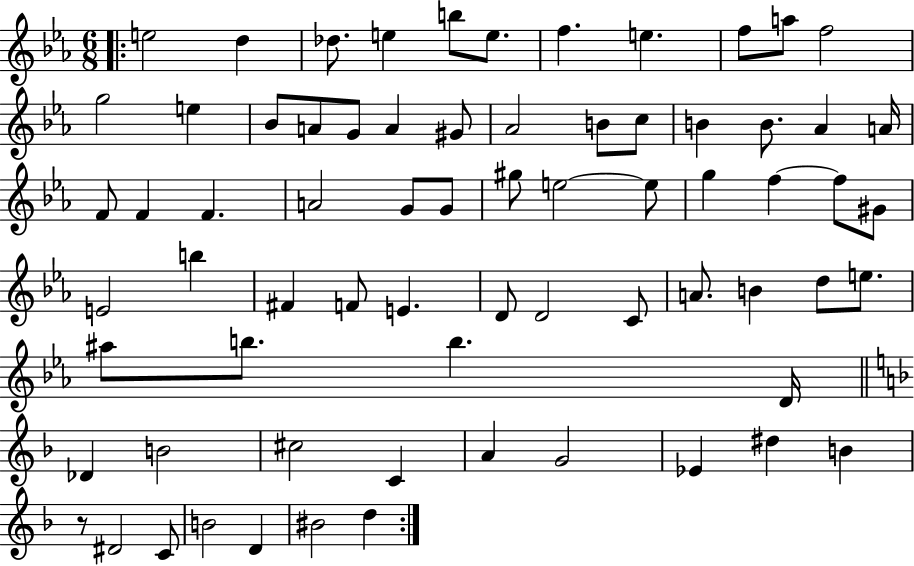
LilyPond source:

{
  \clef treble
  \numericTimeSignature
  \time 6/8
  \key ees \major
  \repeat volta 2 { \bar ".|:" e''2 d''4 | des''8. e''4 b''8 e''8. | f''4. e''4. | f''8 a''8 f''2 | \break g''2 e''4 | bes'8 a'8 g'8 a'4 gis'8 | aes'2 b'8 c''8 | b'4 b'8. aes'4 a'16 | \break f'8 f'4 f'4. | a'2 g'8 g'8 | gis''8 e''2~ e''8 | g''4 f''4~ f''8 gis'8 | \break e'2 b''4 | fis'4 f'8 e'4. | d'8 d'2 c'8 | a'8. b'4 d''8 e''8. | \break ais''8 b''8. b''4. d'16 | \bar "||" \break \key f \major des'4 b'2 | cis''2 c'4 | a'4 g'2 | ees'4 dis''4 b'4 | \break r8 dis'2 c'8 | b'2 d'4 | bis'2 d''4 | }
}